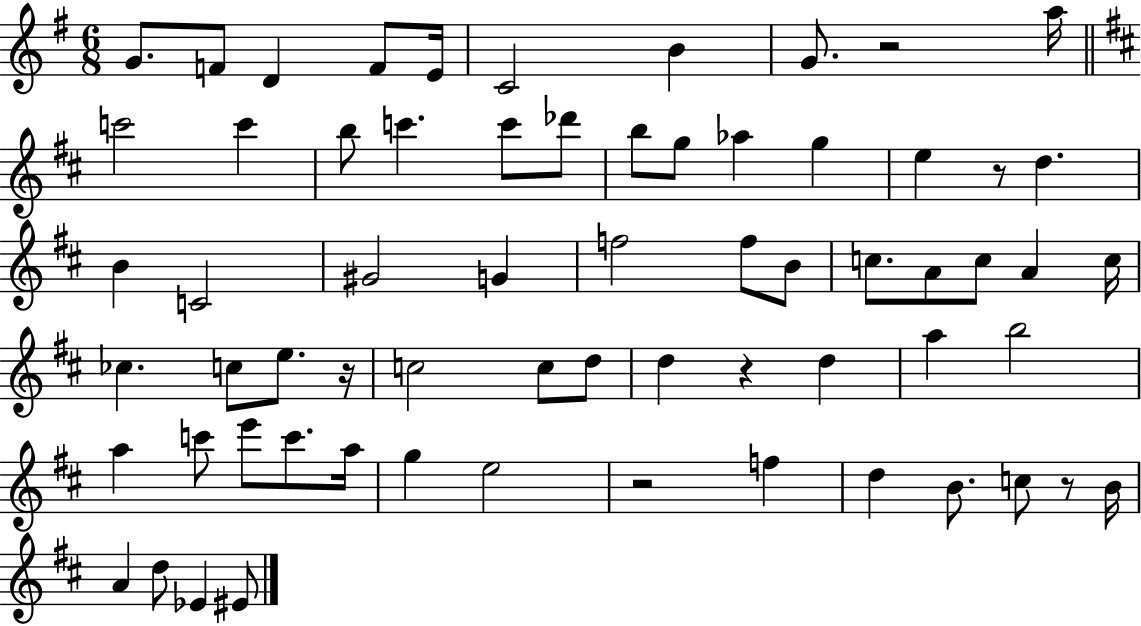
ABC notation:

X:1
T:
M:6/8
L:1/8
K:G
G3/2 =F D2 =F E/2 | C4 B2 | G3/2 z4 a/2 ||
K:Bm
=c'4 =c'2 | b =c'3 =c' _d' | b g _a2 g2 | e2 z d3 |
B2 =C4 | ^G4 =G2 | =f4 =f B | =c3/2 A =c A2 =c/2 |
_c3 =c e3/2 z/2 | =c4 =c d | d2 z2 d2 | a2 b4 |
a2 =c' e' =c'3/2 a/2 | g2 e4 | z4 =f2 | d2 B3/2 =c z B/2 |
A2 d _E2 ^E |]